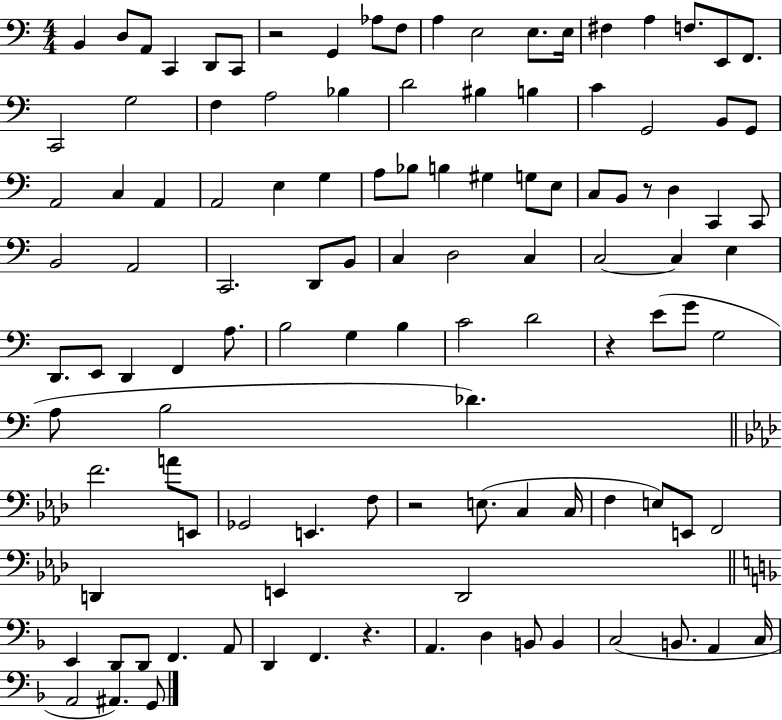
{
  \clef bass
  \numericTimeSignature
  \time 4/4
  \key c \major
  b,4 d8 a,8 c,4 d,8 c,8 | r2 g,4 aes8 f8 | a4 e2 e8. e16 | fis4 a4 f8. e,8 f,8. | \break c,2 g2 | f4 a2 bes4 | d'2 bis4 b4 | c'4 g,2 b,8 g,8 | \break a,2 c4 a,4 | a,2 e4 g4 | a8 bes8 b4 gis4 g8 e8 | c8 b,8 r8 d4 c,4 c,8 | \break b,2 a,2 | c,2. d,8 b,8 | c4 d2 c4 | c2~ c4 e4 | \break d,8. e,8 d,4 f,4 a8. | b2 g4 b4 | c'2 d'2 | r4 e'8( g'8 g2 | \break a8 b2 des'4.) | \bar "||" \break \key aes \major f'2. a'8 e,8 | ges,2 e,4. f8 | r2 e8.( c4 c16 | f4 e8) e,8 f,2 | \break d,4 e,4 d,2 | \bar "||" \break \key f \major e,4 d,8 d,8 f,4. a,8 | d,4 f,4. r4. | a,4. d4 b,8 b,4 | c2( b,8. a,4 c16 | \break a,2 ais,4.) g,8 | \bar "|."
}